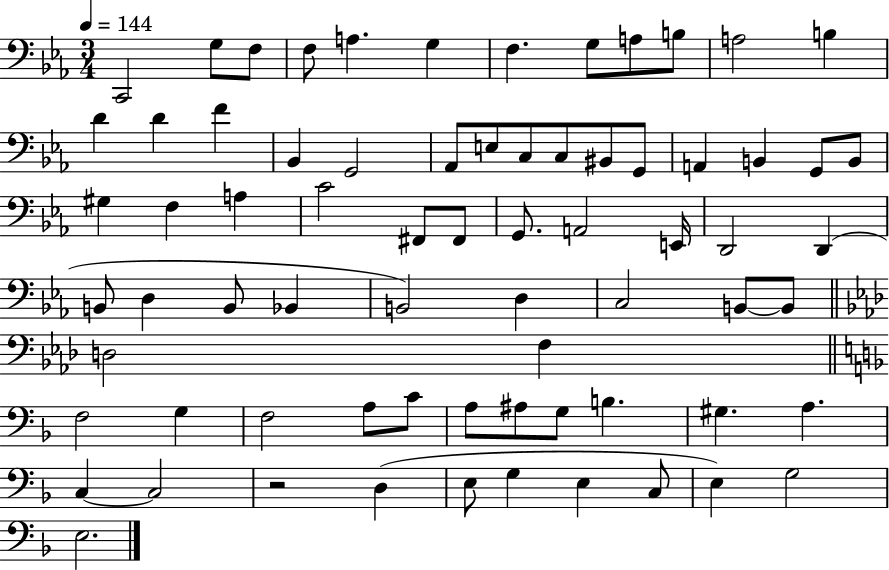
{
  \clef bass
  \numericTimeSignature
  \time 3/4
  \key ees \major
  \tempo 4 = 144
  c,2 g8 f8 | f8 a4. g4 | f4. g8 a8 b8 | a2 b4 | \break d'4 d'4 f'4 | bes,4 g,2 | aes,8 e8 c8 c8 bis,8 g,8 | a,4 b,4 g,8 b,8 | \break gis4 f4 a4 | c'2 fis,8 fis,8 | g,8. a,2 e,16 | d,2 d,4( | \break b,8 d4 b,8 bes,4 | b,2) d4 | c2 b,8~ b,8 | \bar "||" \break \key f \minor d2 f4 | \bar "||" \break \key f \major f2 g4 | f2 a8 c'8 | a8 ais8 g8 b4. | gis4. a4. | \break c4~ c2 | r2 d4( | e8 g4 e4 c8 | e4) g2 | \break e2. | \bar "|."
}